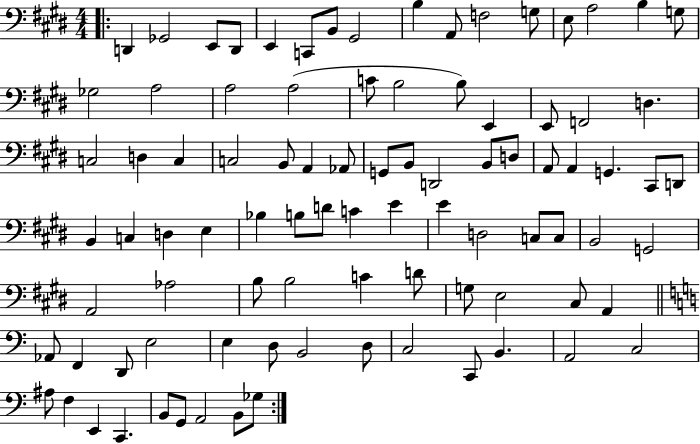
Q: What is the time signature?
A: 4/4